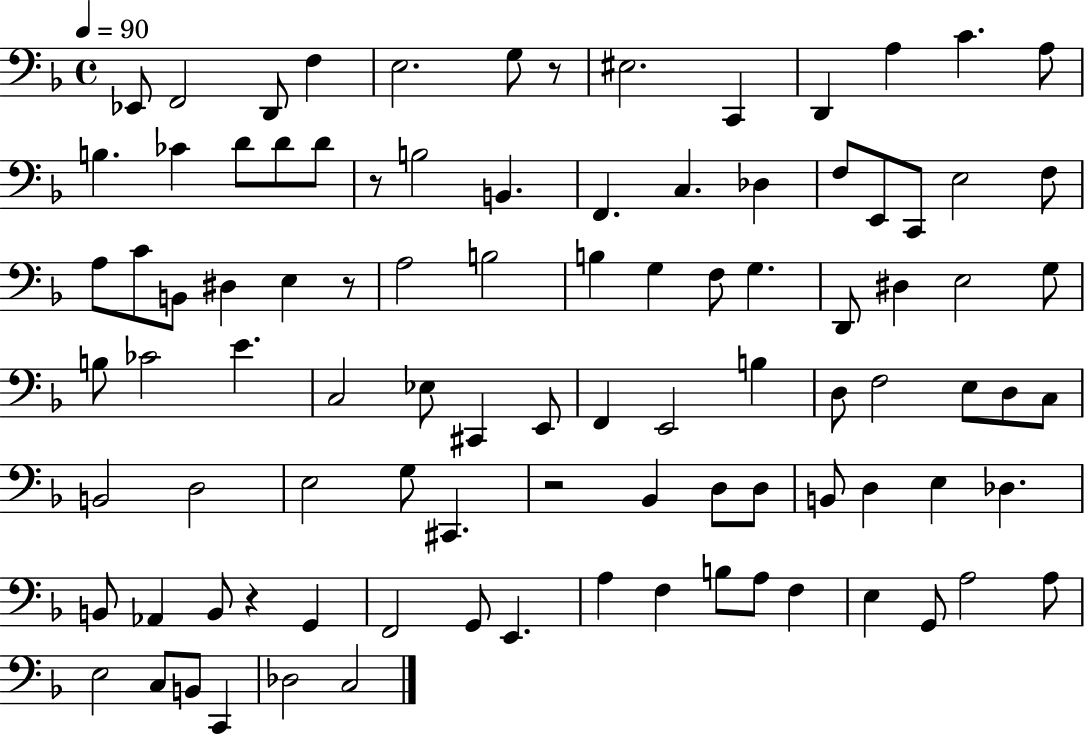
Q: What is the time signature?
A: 4/4